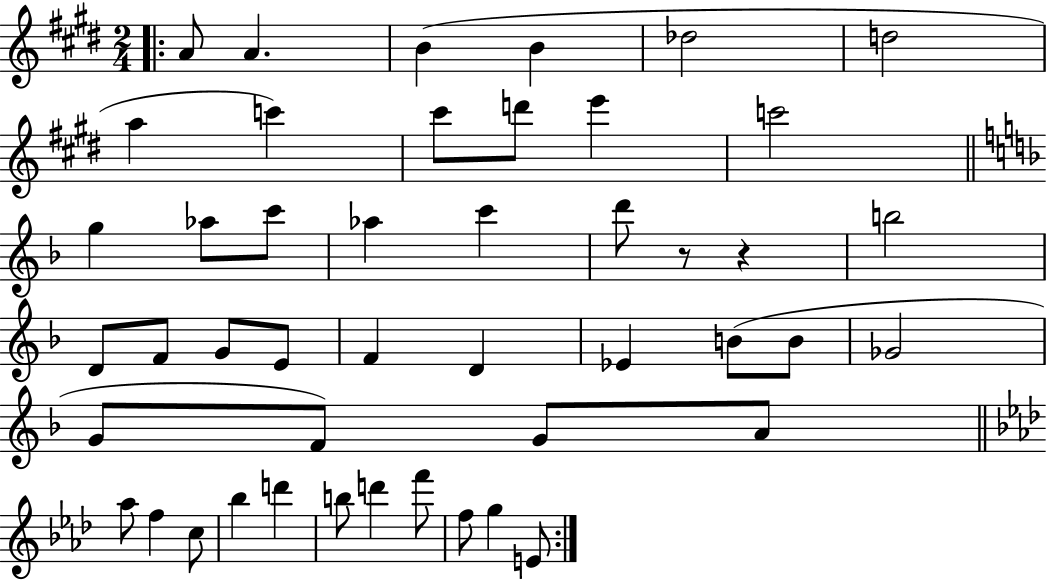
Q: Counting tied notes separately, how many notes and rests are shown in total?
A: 46